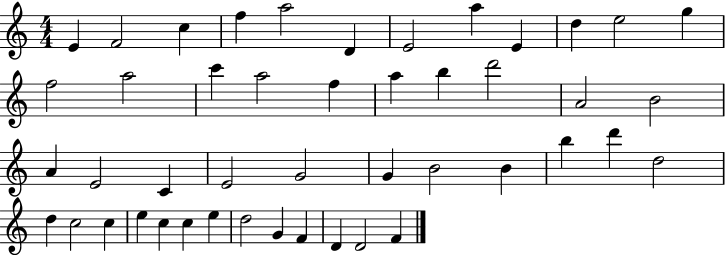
X:1
T:
M:4/4
L:1/8
K:C
E2 F4 c2 | f2 a4 D2 | E4 a2 E2 | d2 e4 g2 |
f4 a4 | c'2 a4 f2 | a2 b2 d'4 | A4 B4 |
A2 E4 C2 | E4 G4 | G2 B4 B2 | b2 d'2 d4 |
d2 c4 c2 | e2 c2 c2 e2 | d4 G2 F2 | D2 D4 F2 |]